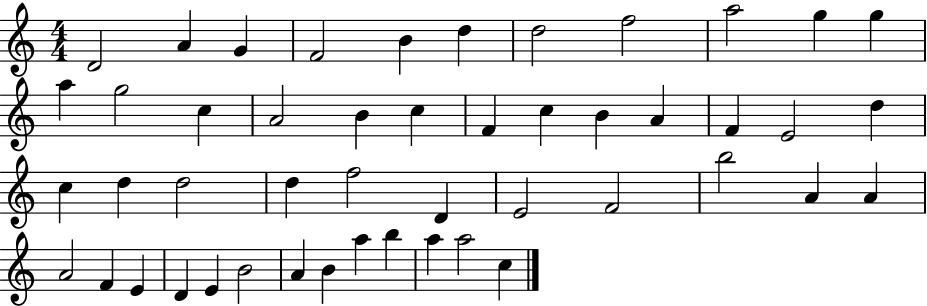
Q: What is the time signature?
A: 4/4